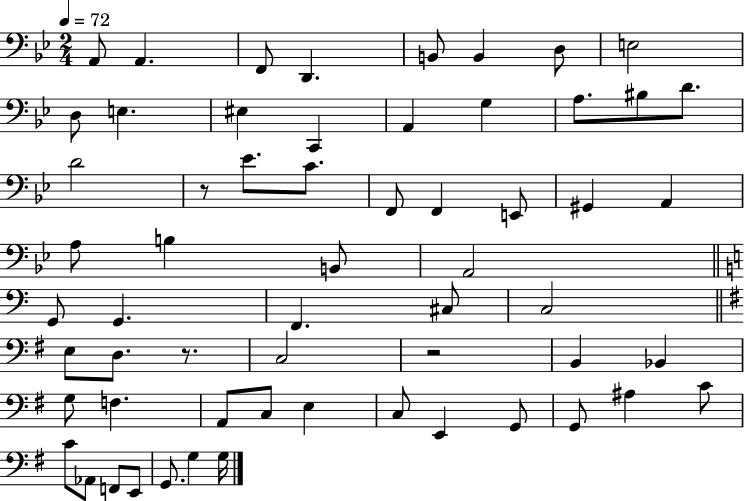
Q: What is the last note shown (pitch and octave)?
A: G3